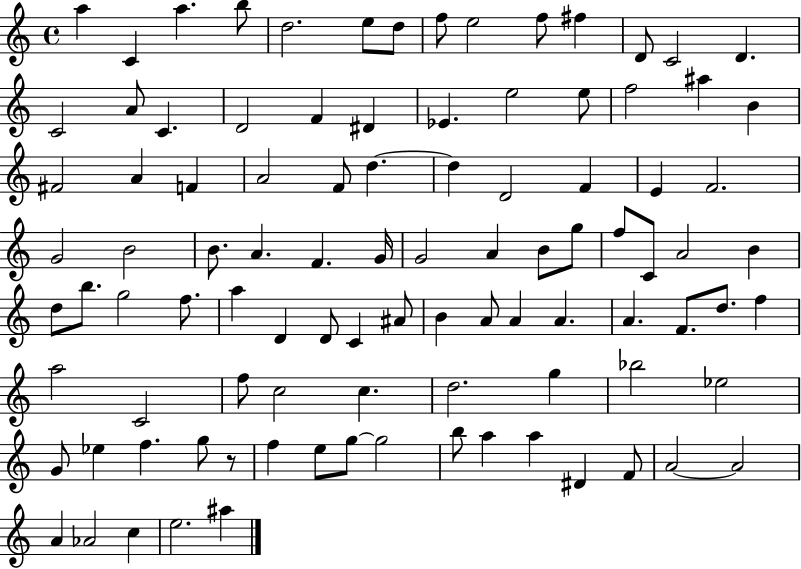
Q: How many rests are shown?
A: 1